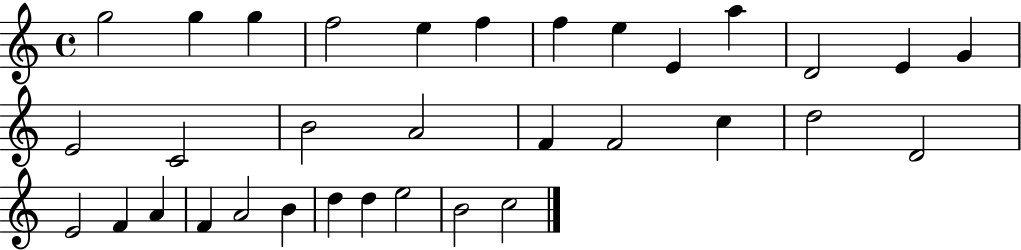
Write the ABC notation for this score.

X:1
T:
M:C
L:1/8
K:C
g4 g2 g2 | f4 e2 f2 | f2 e2 E2 a2 | D4 E2 G2 |
E4 C4 | B4 A4 | F2 F4 c2 | d4 D4 |
E4 F2 A2 | F2 A4 B2 | d2 d2 e4 | B4 c4 |]